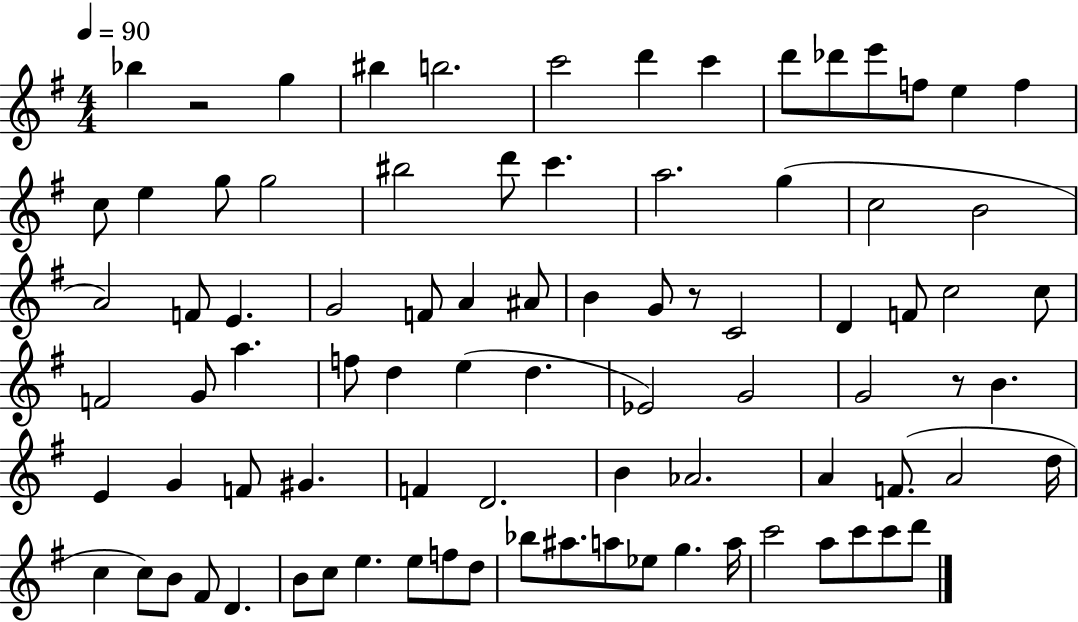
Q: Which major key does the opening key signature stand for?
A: G major